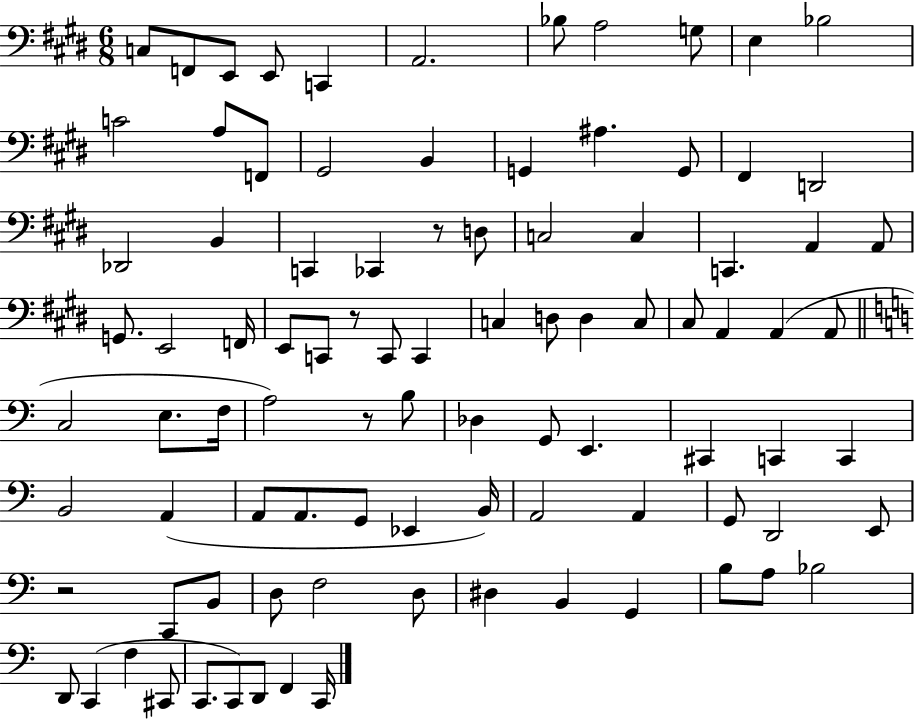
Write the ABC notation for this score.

X:1
T:
M:6/8
L:1/8
K:E clef=bass
=C, =F,, E,, E,, =C,,2 | A,,6 | _B, A,4 =G, | E,2 _B,4 |
=C4 A, =F,, | G,,4 B,,2 | =G,,2 ^A,3 =G,, | F,,2 =D,,4 |
_D,,4 B,,2 | =C,,2 _C,,2 z =D, | =C,4 =C,2 | =C,,3 A,,2 A,, |
=G,,3/2 E,,4 =F,,/2 | E,, =C,, z =C,, =C,,2 | =C,2 =D, =D,2 =C, | C, A,,2 (A,,2 A,, ||
K:Am clef=bass
C,4 E,3/2 F,/2 | A,4) z B, | _D,2 G,, E,,3 | ^C,,2 =C,,2 =C,,2 |
B,,4 (A,,2 | A,, A,,3/2 G,, _E,,2 B,,/2) | A,,4 A,,2 | G,, D,,4 E,, |
z4 C,, B,, | D, F,4 D, | ^D,2 B,,2 G,,2 | B, A, _B,4 |
D,, (C,,2 F,2 ^C,, | C,,3/2 C,,) D,, F,,2 C,,/2 |]